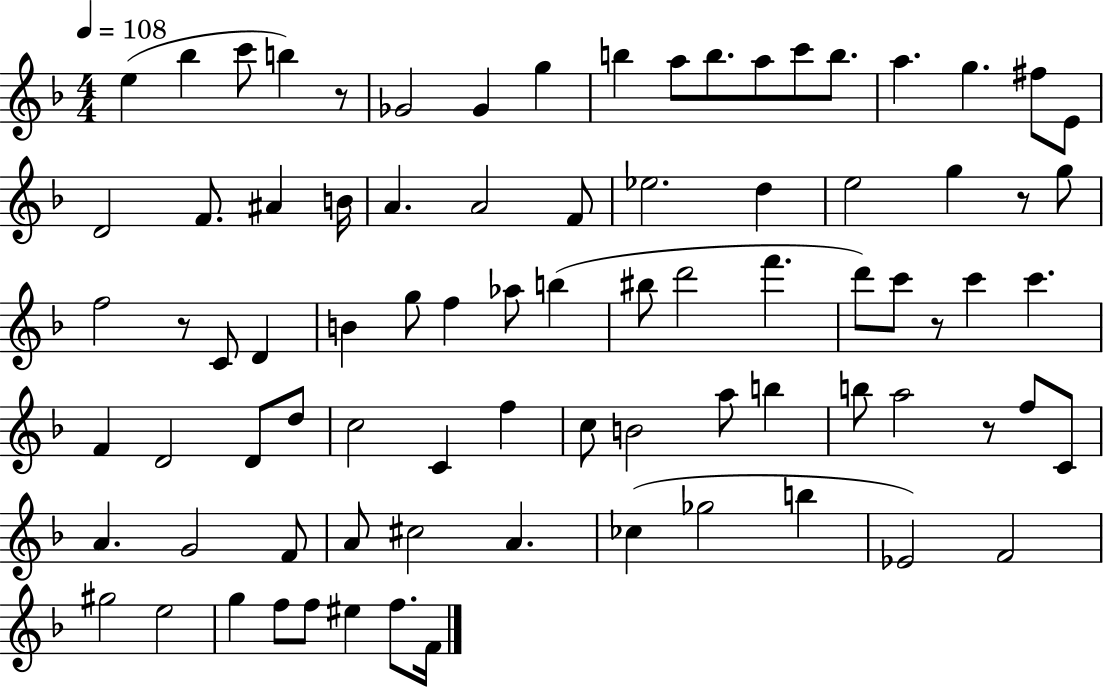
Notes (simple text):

E5/q Bb5/q C6/e B5/q R/e Gb4/h Gb4/q G5/q B5/q A5/e B5/e. A5/e C6/e B5/e. A5/q. G5/q. F#5/e E4/e D4/h F4/e. A#4/q B4/s A4/q. A4/h F4/e Eb5/h. D5/q E5/h G5/q R/e G5/e F5/h R/e C4/e D4/q B4/q G5/e F5/q Ab5/e B5/q B#5/e D6/h F6/q. D6/e C6/e R/e C6/q C6/q. F4/q D4/h D4/e D5/e C5/h C4/q F5/q C5/e B4/h A5/e B5/q B5/e A5/h R/e F5/e C4/e A4/q. G4/h F4/e A4/e C#5/h A4/q. Cb5/q Gb5/h B5/q Eb4/h F4/h G#5/h E5/h G5/q F5/e F5/e E#5/q F5/e. F4/s